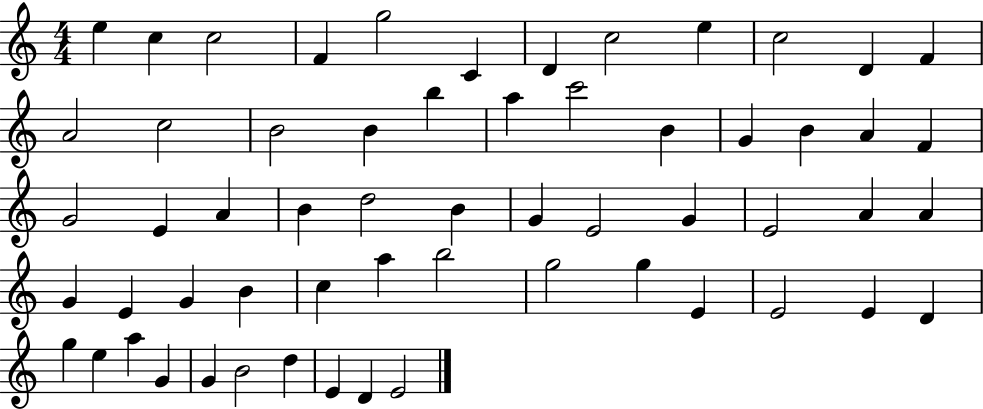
{
  \clef treble
  \numericTimeSignature
  \time 4/4
  \key c \major
  e''4 c''4 c''2 | f'4 g''2 c'4 | d'4 c''2 e''4 | c''2 d'4 f'4 | \break a'2 c''2 | b'2 b'4 b''4 | a''4 c'''2 b'4 | g'4 b'4 a'4 f'4 | \break g'2 e'4 a'4 | b'4 d''2 b'4 | g'4 e'2 g'4 | e'2 a'4 a'4 | \break g'4 e'4 g'4 b'4 | c''4 a''4 b''2 | g''2 g''4 e'4 | e'2 e'4 d'4 | \break g''4 e''4 a''4 g'4 | g'4 b'2 d''4 | e'4 d'4 e'2 | \bar "|."
}